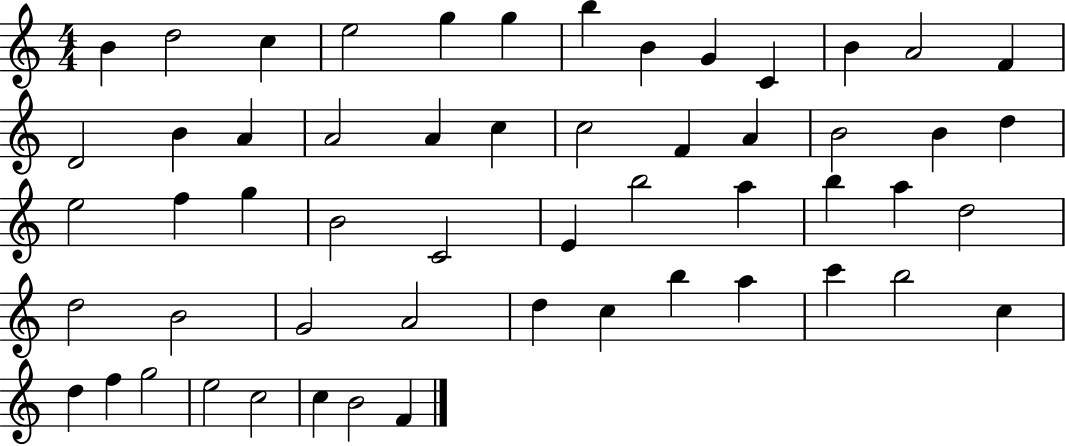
X:1
T:
M:4/4
L:1/8
K:C
B2 d4 c2 | e4 g2 g2 | b2 B2 G2 C2 | B2 A4 F2 |
D4 B2 A2 | A4 A2 c2 | c4 F2 A2 | B4 B2 d2 |
e4 f2 g2 | B4 C4 | E2 b4 a2 | b2 a2 d4 |
d4 B4 | G4 A4 | d2 c2 b2 a2 | c'2 b4 c2 |
d2 f2 g4 | e4 c4 | c2 B4 F2 |]